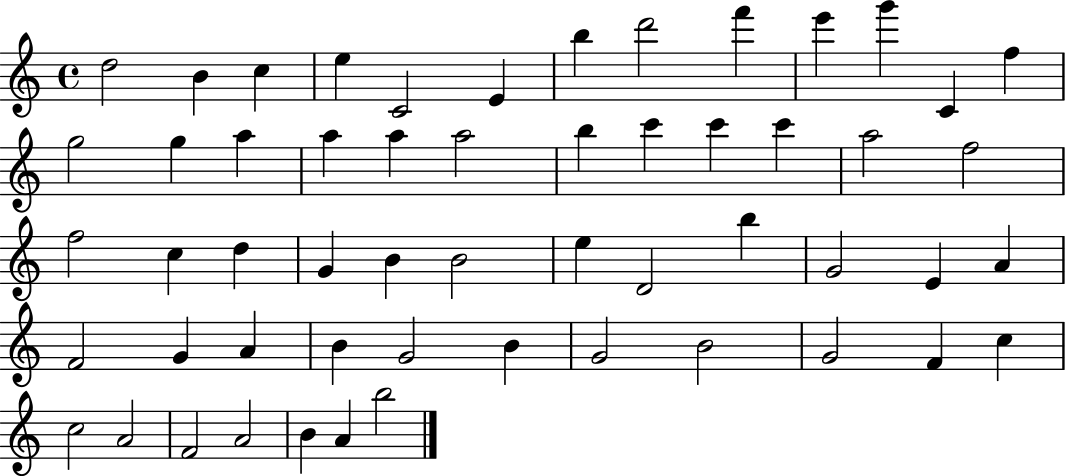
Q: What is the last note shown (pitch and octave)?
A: B5